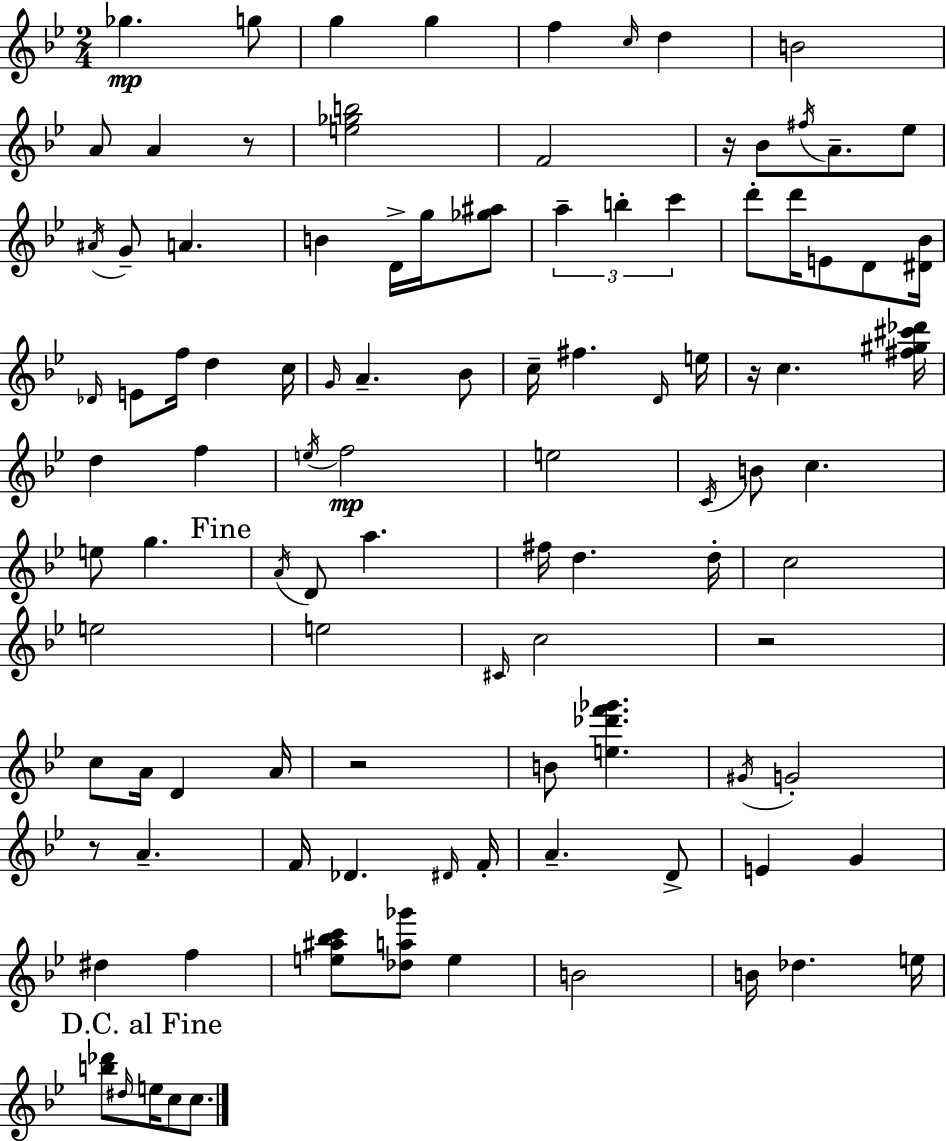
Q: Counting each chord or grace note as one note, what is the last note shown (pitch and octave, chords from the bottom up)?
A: C5